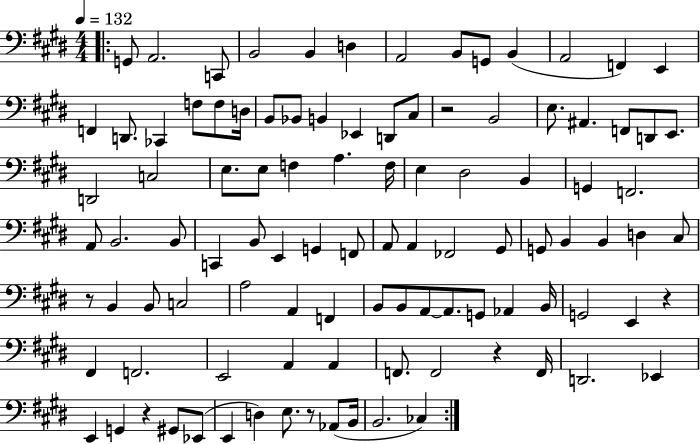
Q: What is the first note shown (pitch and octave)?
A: G2